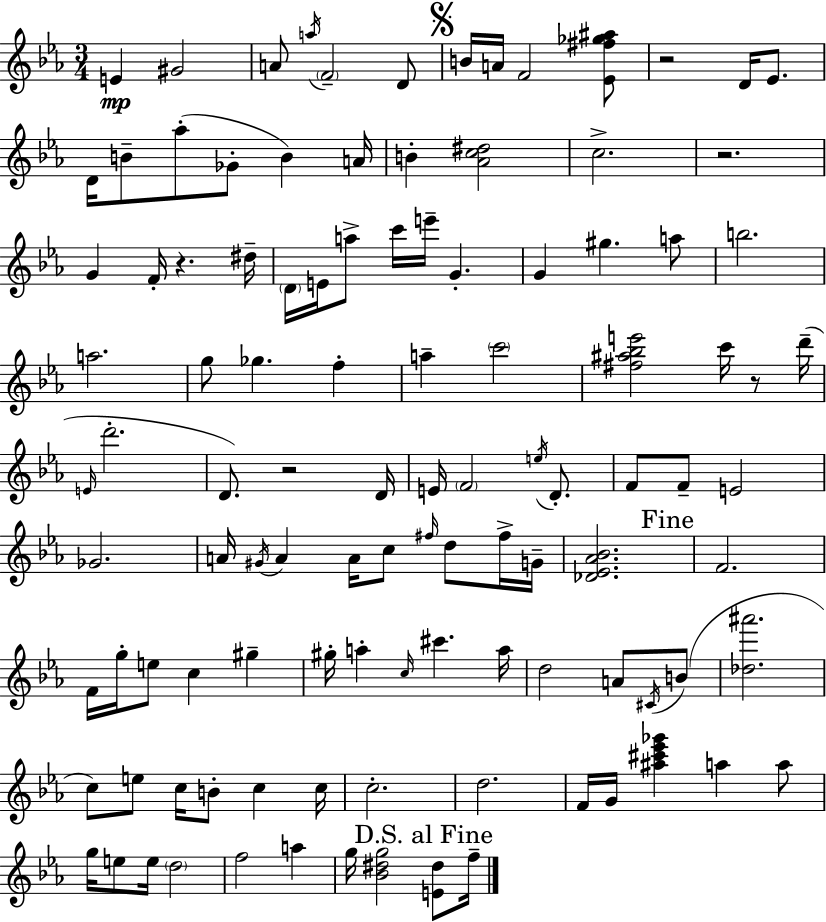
X:1
T:
M:3/4
L:1/8
K:Eb
!mp!=E2 ^G4 | =A {/=a/2} !tenuto!F4 D !segno!| =B/2 =A/2 F4 [E^f_g^a] | z4 D/2 E3/2 |
D/2 !tenuto!=B (.a ._G =B2) =A/2 | .=B2 [Ac^d]4 | !accent!c6 | z6 |
G2 .F/2 z3 !tenuto!^d/2 | D/2 =E/2 !accent!=a c'/2 !tenuto!=e'/2 .G3 | G2 ^g3 =a | =b6 |
=a6 | g _g3 .f2 | !tenuto!=a2 c'4 | [^f^ab=e']4 c'/2 z (!tenuto!d'/2 |
{=E/2} .d'6 | D3/2) z4 D/2 | =E/2 F4 {/=e/2} .D3/2 | F !tenuto!F =E4 |
_G6 | =A/2 {/^G/2} =A2 =A/2 c {^f/2} d !accent!^f/2 !tenuto!=G/2 | [_DEAB]6 "^Fine"| F6 |
F/2 .g/2 =e c2 !tenuto!^g2 | .^g/2 .=a2 {c/2} ^c'3 =a/2 | d4 =A {/^C/2} (=B | [_d^a']6 |
c) =e c/2 .=B c2 c/2 | .c6 | d6 | F/2 G/2 [^a^c'e'_g']2 =a2 =a |
g/2 =e =e/2 d4 | f4 =a2 | g/2 [B^dg]4 [=E^d] !tenuto!f/2 "^D.S. al Fine"|]